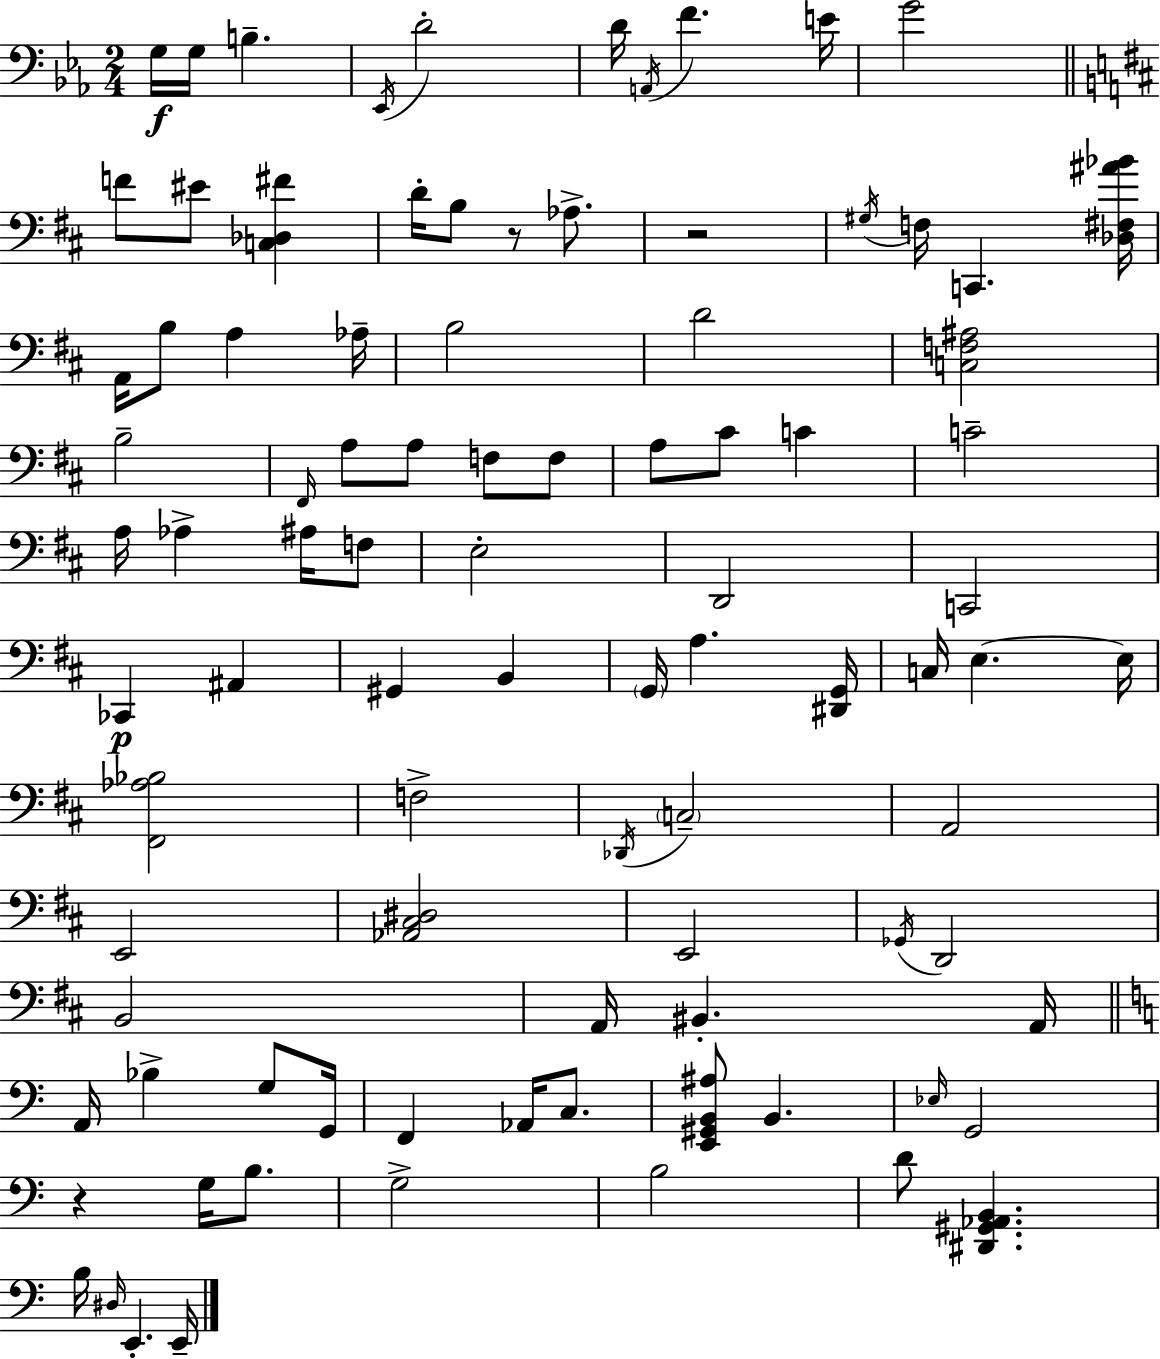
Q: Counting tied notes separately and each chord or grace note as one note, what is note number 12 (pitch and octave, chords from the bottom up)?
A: E#4